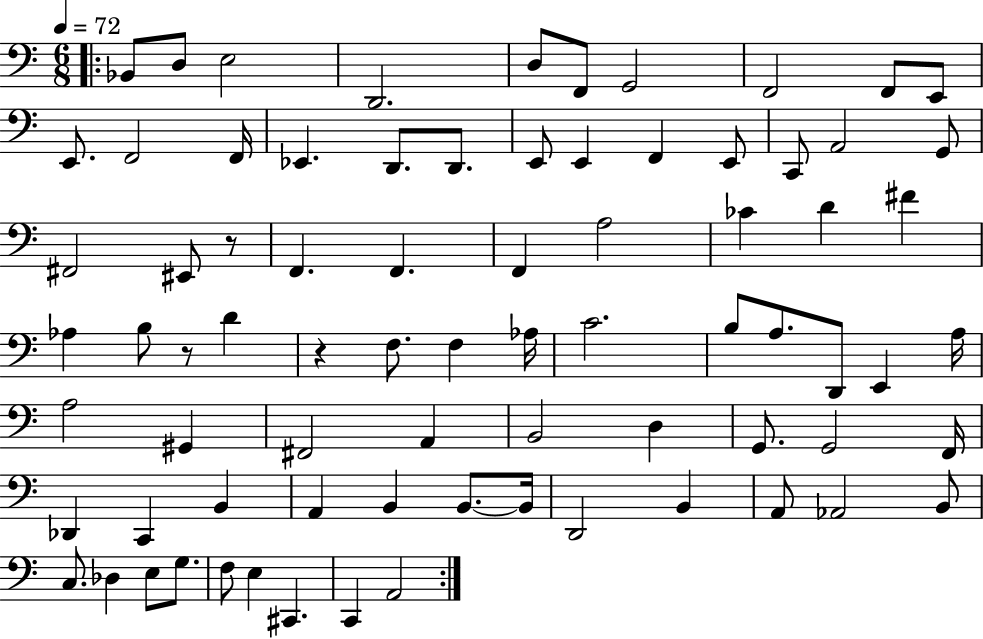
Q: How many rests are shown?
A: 3